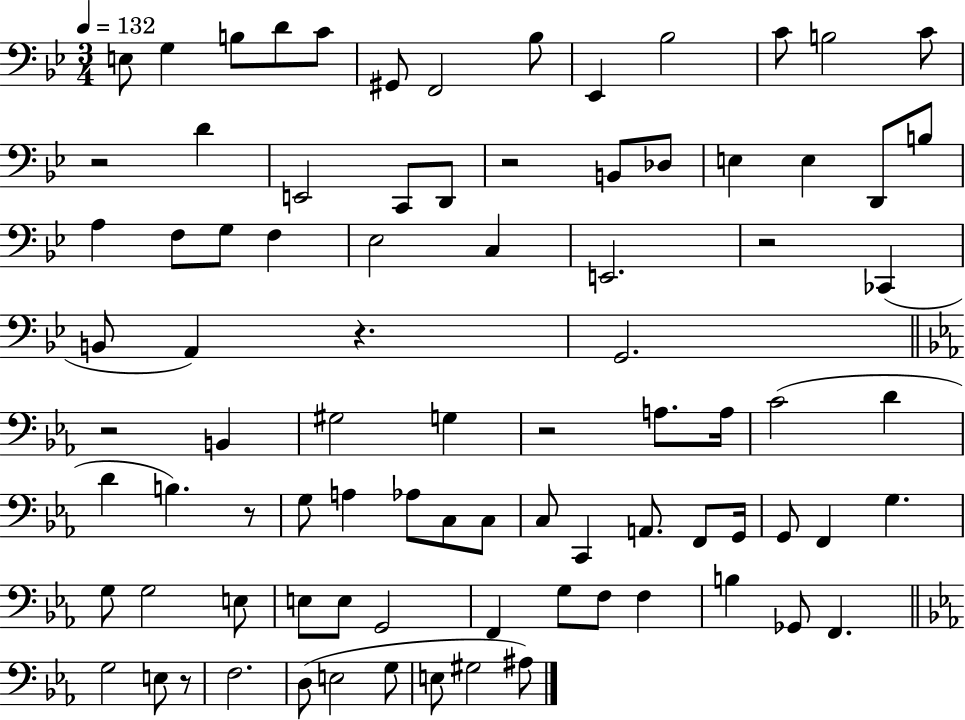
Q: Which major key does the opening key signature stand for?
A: Bb major